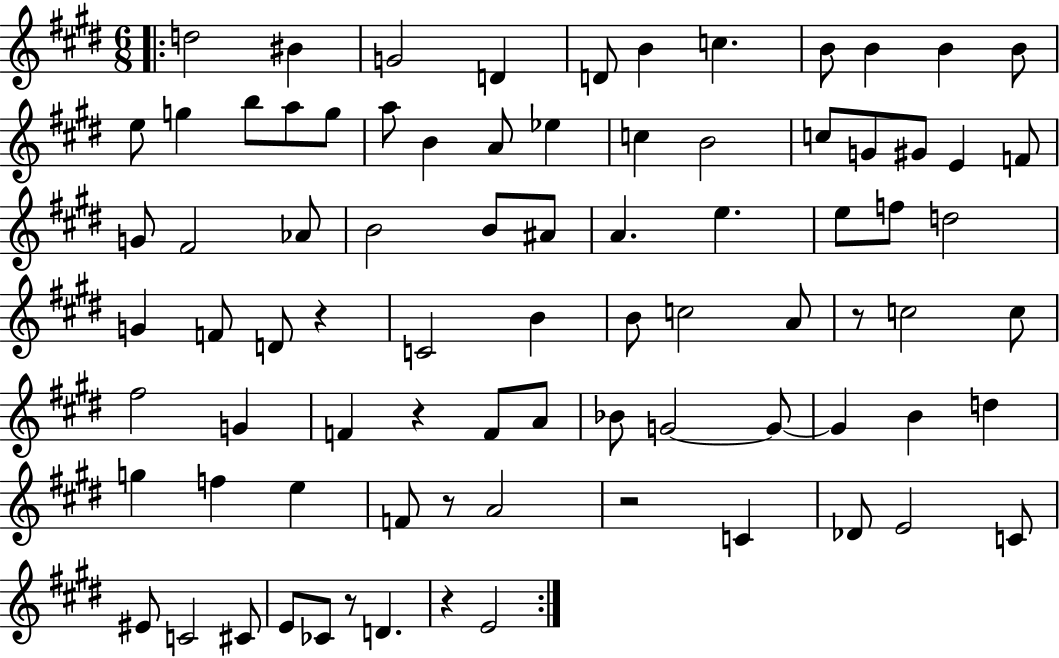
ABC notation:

X:1
T:
M:6/8
L:1/8
K:E
|: =d4 ^B2 | =G4 =D2 | =D B2 =c3 | B B2 B2 B |
e =g2 b a =g | a B2 A _e2 | =c2 B4 | =c =G ^G E2 =F |
=G F4 _A | B4 B ^A | A3 e3 | e =f =d4 |
=G2 =F =D z2 | =C4 B2 | B =c4 A | z =c4 =c |
f4 =G2 | =F2 z2 =F A | _B =G4- =G- | =G2 B2 =d2 |
=g2 =f2 e2 | =F z A4 | z4 =C2 | _D E4 =C |
^E =C4 ^C | E _C z =D3 | z2 E4 :|